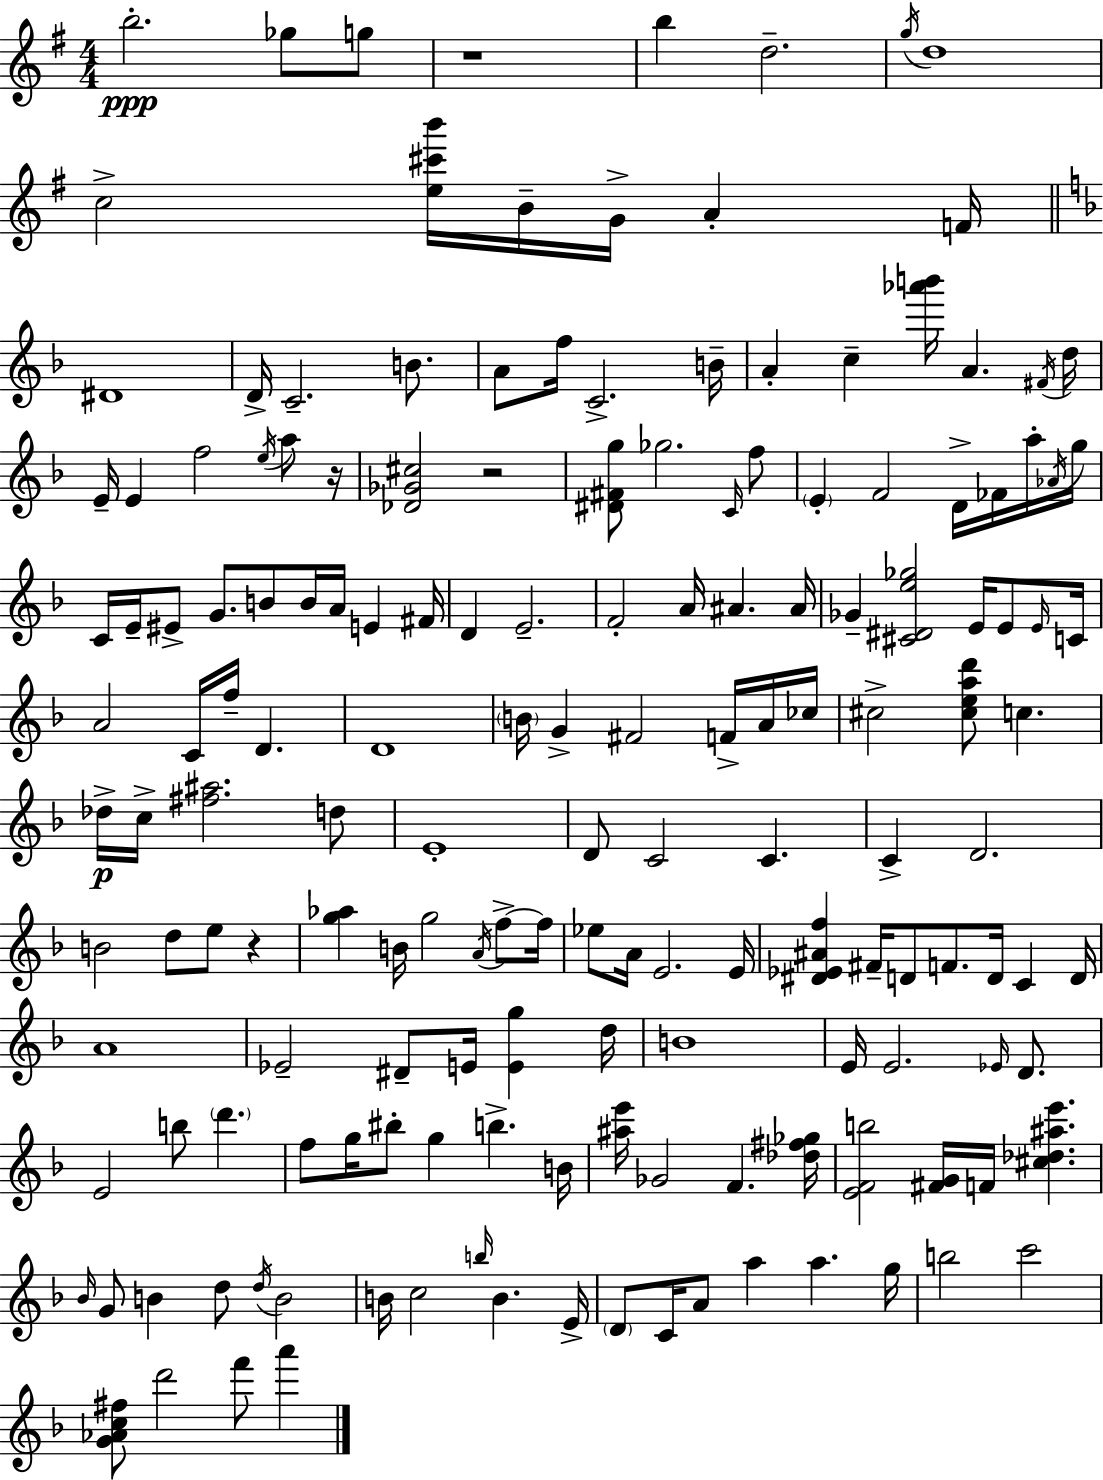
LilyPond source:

{
  \clef treble
  \numericTimeSignature
  \time 4/4
  \key e \minor
  b''2.-.\ppp ges''8 g''8 | r1 | b''4 d''2.-- | \acciaccatura { g''16 } d''1 | \break c''2-> <e'' cis''' b'''>16 b'16-- g'16-> a'4-. f'16 | \bar "||" \break \key f \major dis'1 | d'16-> c'2.-- b'8. | a'8 f''16 c'2.-> b'16-- | a'4-. c''4-- <aes''' b'''>16 a'4. \acciaccatura { fis'16 } d''16 | \break e'16-- e'4 f''2 \acciaccatura { e''16 } a''8 r16 | <des' ges' cis''>2 r2 | <dis' fis' g''>8 ges''2. \grace { c'16 } f''8 | \parenthesize e'4-. f'2 d'16-> fes'16 a''16-. \acciaccatura { aes'16 } g''16 | \break c'16 e'16-- eis'8-> g'8. b'8 b'16 a'16 e'4 fis'16 | d'4 e'2.-- | f'2-. a'16 ais'4. ais'16 | ges'4-- <cis' dis' e'' ges''>2 e'16 e'8 \grace { e'16 } c'16 | \break a'2 c'16 f''16-- d'4. | d'1 | \parenthesize b'16 g'4-> fis'2 f'16-> a'16 ces''16 | cis''2-> <cis'' e'' a'' d'''>8 c''4. | \break des''16->\p c''16-> <fis'' ais''>2. d''8 | e'1-. | d'8 c'2 c'4. | c'4-> d'2. | \break b'2 d''8 e''8 r4 | <g'' aes''>4 b'16 g''2 \acciaccatura { a'16 } f''8->~ f''16 | ees''8 a'16 e'2. e'16 | <dis' ees' ais' f''>4 fis'16-- d'8 f'8. d'16 c'4 d'16 | \break a'1 | ees'2-- dis'8-- e'16 <e' g''>4 d''16 | b'1 | e'16 e'2. \grace { ees'16 } d'8. | \break e'2 b''8 \parenthesize d'''4. | f''8 g''16 bis''8-. g''4 b''4.-> b'16 | <ais'' e'''>16 ges'2 f'4. <des'' fis'' ges''>16 | <e' f' b''>2 <fis' g'>16 f'16 <cis'' des'' ais'' e'''>4. | \break \grace { bes'16 } g'8 b'4 d''8 \acciaccatura { d''16 } b'2 | b'16 c''2 \grace { b''16 } b'4. e'16-> | \parenthesize d'8 c'16 a'8 a''4 a''4. g''16 | b''2 c'''2 | \break <g' aes' c'' fis''>8 d'''2 f'''8 a'''4 | \bar "|."
}